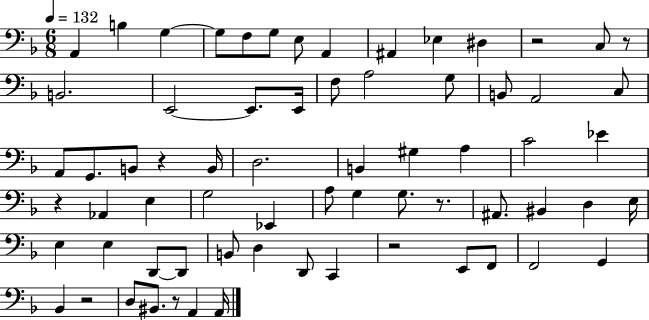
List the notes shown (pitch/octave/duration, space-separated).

A2/q B3/q G3/q G3/e F3/e G3/e E3/e A2/q A#2/q Eb3/q D#3/q R/h C3/e R/e B2/h. E2/h E2/e. E2/s F3/e A3/h G3/e B2/e A2/h C3/e A2/e G2/e. B2/e R/q B2/s D3/h. B2/q G#3/q A3/q C4/h Eb4/q R/q Ab2/q E3/q G3/h Eb2/q A3/e G3/q G3/e. R/e. A#2/e. B#2/q D3/q E3/s E3/q E3/q D2/e D2/e B2/e D3/q D2/e C2/q R/h E2/e F2/e F2/h G2/q Bb2/q R/h D3/e B#2/e. R/e A2/q A2/s